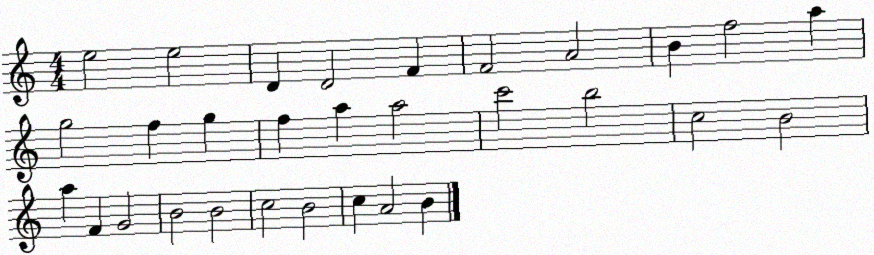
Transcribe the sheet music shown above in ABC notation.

X:1
T:
M:4/4
L:1/8
K:C
e4 e4 | D2 D4 F2 | F4 A4 | B2 f4 a2 |
g4 f2 g2 | f2 a2 a4 | c'4 b4 | c4 B4 |
a2 F2 G4 | B4 B4 | c4 B4 | c2 A4 B2 |]